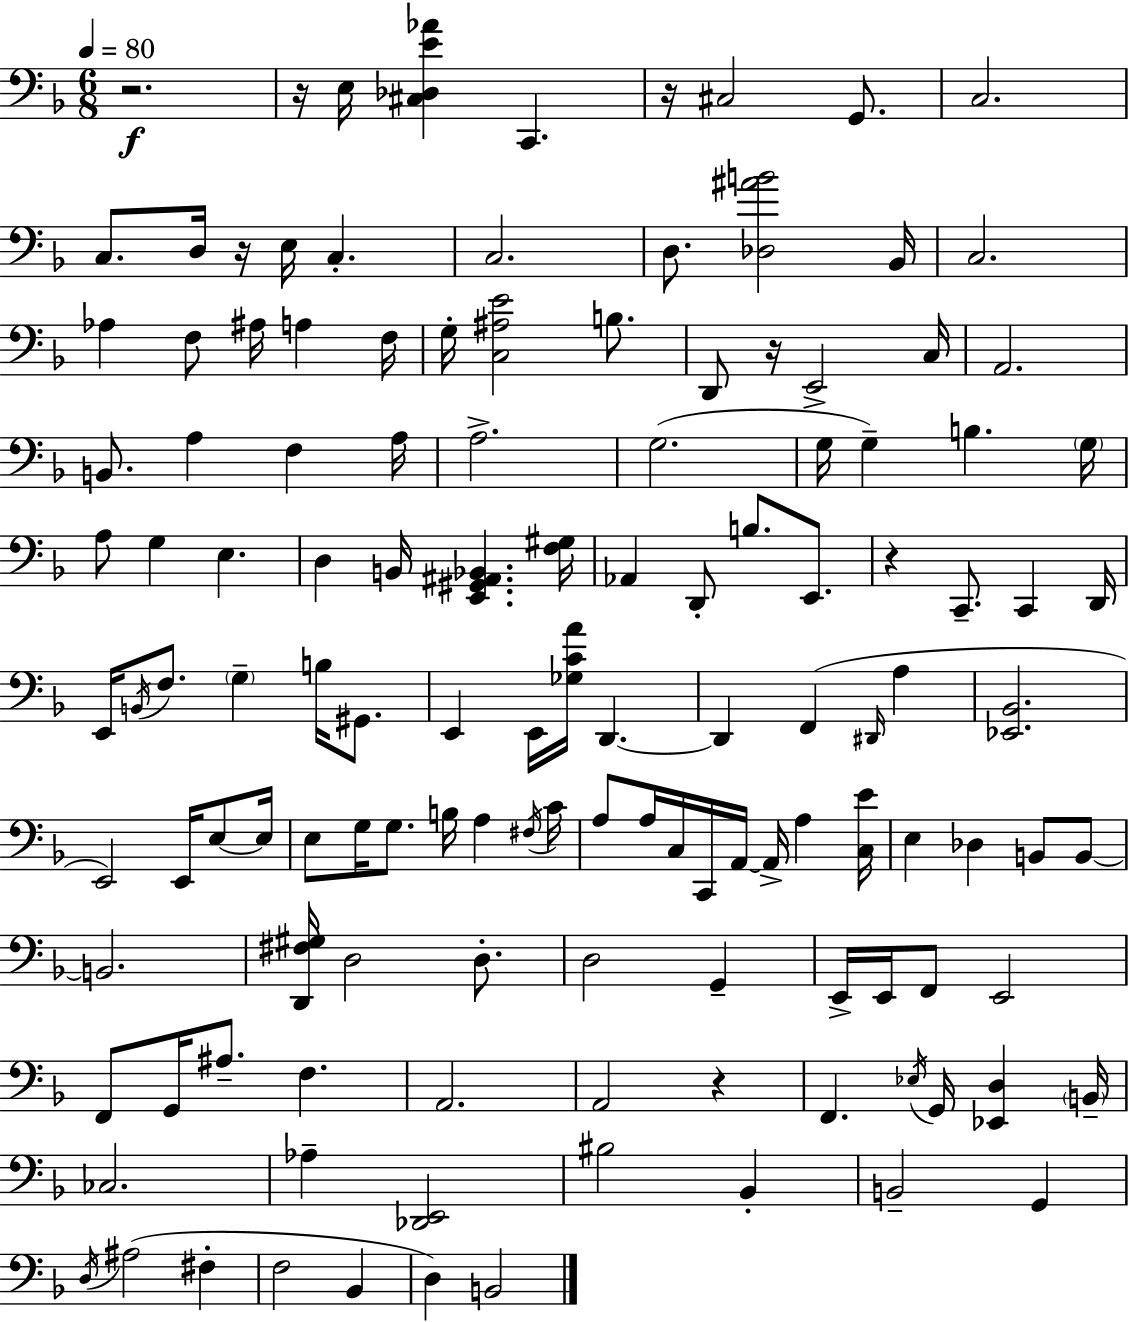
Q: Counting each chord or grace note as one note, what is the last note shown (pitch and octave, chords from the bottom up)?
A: B2